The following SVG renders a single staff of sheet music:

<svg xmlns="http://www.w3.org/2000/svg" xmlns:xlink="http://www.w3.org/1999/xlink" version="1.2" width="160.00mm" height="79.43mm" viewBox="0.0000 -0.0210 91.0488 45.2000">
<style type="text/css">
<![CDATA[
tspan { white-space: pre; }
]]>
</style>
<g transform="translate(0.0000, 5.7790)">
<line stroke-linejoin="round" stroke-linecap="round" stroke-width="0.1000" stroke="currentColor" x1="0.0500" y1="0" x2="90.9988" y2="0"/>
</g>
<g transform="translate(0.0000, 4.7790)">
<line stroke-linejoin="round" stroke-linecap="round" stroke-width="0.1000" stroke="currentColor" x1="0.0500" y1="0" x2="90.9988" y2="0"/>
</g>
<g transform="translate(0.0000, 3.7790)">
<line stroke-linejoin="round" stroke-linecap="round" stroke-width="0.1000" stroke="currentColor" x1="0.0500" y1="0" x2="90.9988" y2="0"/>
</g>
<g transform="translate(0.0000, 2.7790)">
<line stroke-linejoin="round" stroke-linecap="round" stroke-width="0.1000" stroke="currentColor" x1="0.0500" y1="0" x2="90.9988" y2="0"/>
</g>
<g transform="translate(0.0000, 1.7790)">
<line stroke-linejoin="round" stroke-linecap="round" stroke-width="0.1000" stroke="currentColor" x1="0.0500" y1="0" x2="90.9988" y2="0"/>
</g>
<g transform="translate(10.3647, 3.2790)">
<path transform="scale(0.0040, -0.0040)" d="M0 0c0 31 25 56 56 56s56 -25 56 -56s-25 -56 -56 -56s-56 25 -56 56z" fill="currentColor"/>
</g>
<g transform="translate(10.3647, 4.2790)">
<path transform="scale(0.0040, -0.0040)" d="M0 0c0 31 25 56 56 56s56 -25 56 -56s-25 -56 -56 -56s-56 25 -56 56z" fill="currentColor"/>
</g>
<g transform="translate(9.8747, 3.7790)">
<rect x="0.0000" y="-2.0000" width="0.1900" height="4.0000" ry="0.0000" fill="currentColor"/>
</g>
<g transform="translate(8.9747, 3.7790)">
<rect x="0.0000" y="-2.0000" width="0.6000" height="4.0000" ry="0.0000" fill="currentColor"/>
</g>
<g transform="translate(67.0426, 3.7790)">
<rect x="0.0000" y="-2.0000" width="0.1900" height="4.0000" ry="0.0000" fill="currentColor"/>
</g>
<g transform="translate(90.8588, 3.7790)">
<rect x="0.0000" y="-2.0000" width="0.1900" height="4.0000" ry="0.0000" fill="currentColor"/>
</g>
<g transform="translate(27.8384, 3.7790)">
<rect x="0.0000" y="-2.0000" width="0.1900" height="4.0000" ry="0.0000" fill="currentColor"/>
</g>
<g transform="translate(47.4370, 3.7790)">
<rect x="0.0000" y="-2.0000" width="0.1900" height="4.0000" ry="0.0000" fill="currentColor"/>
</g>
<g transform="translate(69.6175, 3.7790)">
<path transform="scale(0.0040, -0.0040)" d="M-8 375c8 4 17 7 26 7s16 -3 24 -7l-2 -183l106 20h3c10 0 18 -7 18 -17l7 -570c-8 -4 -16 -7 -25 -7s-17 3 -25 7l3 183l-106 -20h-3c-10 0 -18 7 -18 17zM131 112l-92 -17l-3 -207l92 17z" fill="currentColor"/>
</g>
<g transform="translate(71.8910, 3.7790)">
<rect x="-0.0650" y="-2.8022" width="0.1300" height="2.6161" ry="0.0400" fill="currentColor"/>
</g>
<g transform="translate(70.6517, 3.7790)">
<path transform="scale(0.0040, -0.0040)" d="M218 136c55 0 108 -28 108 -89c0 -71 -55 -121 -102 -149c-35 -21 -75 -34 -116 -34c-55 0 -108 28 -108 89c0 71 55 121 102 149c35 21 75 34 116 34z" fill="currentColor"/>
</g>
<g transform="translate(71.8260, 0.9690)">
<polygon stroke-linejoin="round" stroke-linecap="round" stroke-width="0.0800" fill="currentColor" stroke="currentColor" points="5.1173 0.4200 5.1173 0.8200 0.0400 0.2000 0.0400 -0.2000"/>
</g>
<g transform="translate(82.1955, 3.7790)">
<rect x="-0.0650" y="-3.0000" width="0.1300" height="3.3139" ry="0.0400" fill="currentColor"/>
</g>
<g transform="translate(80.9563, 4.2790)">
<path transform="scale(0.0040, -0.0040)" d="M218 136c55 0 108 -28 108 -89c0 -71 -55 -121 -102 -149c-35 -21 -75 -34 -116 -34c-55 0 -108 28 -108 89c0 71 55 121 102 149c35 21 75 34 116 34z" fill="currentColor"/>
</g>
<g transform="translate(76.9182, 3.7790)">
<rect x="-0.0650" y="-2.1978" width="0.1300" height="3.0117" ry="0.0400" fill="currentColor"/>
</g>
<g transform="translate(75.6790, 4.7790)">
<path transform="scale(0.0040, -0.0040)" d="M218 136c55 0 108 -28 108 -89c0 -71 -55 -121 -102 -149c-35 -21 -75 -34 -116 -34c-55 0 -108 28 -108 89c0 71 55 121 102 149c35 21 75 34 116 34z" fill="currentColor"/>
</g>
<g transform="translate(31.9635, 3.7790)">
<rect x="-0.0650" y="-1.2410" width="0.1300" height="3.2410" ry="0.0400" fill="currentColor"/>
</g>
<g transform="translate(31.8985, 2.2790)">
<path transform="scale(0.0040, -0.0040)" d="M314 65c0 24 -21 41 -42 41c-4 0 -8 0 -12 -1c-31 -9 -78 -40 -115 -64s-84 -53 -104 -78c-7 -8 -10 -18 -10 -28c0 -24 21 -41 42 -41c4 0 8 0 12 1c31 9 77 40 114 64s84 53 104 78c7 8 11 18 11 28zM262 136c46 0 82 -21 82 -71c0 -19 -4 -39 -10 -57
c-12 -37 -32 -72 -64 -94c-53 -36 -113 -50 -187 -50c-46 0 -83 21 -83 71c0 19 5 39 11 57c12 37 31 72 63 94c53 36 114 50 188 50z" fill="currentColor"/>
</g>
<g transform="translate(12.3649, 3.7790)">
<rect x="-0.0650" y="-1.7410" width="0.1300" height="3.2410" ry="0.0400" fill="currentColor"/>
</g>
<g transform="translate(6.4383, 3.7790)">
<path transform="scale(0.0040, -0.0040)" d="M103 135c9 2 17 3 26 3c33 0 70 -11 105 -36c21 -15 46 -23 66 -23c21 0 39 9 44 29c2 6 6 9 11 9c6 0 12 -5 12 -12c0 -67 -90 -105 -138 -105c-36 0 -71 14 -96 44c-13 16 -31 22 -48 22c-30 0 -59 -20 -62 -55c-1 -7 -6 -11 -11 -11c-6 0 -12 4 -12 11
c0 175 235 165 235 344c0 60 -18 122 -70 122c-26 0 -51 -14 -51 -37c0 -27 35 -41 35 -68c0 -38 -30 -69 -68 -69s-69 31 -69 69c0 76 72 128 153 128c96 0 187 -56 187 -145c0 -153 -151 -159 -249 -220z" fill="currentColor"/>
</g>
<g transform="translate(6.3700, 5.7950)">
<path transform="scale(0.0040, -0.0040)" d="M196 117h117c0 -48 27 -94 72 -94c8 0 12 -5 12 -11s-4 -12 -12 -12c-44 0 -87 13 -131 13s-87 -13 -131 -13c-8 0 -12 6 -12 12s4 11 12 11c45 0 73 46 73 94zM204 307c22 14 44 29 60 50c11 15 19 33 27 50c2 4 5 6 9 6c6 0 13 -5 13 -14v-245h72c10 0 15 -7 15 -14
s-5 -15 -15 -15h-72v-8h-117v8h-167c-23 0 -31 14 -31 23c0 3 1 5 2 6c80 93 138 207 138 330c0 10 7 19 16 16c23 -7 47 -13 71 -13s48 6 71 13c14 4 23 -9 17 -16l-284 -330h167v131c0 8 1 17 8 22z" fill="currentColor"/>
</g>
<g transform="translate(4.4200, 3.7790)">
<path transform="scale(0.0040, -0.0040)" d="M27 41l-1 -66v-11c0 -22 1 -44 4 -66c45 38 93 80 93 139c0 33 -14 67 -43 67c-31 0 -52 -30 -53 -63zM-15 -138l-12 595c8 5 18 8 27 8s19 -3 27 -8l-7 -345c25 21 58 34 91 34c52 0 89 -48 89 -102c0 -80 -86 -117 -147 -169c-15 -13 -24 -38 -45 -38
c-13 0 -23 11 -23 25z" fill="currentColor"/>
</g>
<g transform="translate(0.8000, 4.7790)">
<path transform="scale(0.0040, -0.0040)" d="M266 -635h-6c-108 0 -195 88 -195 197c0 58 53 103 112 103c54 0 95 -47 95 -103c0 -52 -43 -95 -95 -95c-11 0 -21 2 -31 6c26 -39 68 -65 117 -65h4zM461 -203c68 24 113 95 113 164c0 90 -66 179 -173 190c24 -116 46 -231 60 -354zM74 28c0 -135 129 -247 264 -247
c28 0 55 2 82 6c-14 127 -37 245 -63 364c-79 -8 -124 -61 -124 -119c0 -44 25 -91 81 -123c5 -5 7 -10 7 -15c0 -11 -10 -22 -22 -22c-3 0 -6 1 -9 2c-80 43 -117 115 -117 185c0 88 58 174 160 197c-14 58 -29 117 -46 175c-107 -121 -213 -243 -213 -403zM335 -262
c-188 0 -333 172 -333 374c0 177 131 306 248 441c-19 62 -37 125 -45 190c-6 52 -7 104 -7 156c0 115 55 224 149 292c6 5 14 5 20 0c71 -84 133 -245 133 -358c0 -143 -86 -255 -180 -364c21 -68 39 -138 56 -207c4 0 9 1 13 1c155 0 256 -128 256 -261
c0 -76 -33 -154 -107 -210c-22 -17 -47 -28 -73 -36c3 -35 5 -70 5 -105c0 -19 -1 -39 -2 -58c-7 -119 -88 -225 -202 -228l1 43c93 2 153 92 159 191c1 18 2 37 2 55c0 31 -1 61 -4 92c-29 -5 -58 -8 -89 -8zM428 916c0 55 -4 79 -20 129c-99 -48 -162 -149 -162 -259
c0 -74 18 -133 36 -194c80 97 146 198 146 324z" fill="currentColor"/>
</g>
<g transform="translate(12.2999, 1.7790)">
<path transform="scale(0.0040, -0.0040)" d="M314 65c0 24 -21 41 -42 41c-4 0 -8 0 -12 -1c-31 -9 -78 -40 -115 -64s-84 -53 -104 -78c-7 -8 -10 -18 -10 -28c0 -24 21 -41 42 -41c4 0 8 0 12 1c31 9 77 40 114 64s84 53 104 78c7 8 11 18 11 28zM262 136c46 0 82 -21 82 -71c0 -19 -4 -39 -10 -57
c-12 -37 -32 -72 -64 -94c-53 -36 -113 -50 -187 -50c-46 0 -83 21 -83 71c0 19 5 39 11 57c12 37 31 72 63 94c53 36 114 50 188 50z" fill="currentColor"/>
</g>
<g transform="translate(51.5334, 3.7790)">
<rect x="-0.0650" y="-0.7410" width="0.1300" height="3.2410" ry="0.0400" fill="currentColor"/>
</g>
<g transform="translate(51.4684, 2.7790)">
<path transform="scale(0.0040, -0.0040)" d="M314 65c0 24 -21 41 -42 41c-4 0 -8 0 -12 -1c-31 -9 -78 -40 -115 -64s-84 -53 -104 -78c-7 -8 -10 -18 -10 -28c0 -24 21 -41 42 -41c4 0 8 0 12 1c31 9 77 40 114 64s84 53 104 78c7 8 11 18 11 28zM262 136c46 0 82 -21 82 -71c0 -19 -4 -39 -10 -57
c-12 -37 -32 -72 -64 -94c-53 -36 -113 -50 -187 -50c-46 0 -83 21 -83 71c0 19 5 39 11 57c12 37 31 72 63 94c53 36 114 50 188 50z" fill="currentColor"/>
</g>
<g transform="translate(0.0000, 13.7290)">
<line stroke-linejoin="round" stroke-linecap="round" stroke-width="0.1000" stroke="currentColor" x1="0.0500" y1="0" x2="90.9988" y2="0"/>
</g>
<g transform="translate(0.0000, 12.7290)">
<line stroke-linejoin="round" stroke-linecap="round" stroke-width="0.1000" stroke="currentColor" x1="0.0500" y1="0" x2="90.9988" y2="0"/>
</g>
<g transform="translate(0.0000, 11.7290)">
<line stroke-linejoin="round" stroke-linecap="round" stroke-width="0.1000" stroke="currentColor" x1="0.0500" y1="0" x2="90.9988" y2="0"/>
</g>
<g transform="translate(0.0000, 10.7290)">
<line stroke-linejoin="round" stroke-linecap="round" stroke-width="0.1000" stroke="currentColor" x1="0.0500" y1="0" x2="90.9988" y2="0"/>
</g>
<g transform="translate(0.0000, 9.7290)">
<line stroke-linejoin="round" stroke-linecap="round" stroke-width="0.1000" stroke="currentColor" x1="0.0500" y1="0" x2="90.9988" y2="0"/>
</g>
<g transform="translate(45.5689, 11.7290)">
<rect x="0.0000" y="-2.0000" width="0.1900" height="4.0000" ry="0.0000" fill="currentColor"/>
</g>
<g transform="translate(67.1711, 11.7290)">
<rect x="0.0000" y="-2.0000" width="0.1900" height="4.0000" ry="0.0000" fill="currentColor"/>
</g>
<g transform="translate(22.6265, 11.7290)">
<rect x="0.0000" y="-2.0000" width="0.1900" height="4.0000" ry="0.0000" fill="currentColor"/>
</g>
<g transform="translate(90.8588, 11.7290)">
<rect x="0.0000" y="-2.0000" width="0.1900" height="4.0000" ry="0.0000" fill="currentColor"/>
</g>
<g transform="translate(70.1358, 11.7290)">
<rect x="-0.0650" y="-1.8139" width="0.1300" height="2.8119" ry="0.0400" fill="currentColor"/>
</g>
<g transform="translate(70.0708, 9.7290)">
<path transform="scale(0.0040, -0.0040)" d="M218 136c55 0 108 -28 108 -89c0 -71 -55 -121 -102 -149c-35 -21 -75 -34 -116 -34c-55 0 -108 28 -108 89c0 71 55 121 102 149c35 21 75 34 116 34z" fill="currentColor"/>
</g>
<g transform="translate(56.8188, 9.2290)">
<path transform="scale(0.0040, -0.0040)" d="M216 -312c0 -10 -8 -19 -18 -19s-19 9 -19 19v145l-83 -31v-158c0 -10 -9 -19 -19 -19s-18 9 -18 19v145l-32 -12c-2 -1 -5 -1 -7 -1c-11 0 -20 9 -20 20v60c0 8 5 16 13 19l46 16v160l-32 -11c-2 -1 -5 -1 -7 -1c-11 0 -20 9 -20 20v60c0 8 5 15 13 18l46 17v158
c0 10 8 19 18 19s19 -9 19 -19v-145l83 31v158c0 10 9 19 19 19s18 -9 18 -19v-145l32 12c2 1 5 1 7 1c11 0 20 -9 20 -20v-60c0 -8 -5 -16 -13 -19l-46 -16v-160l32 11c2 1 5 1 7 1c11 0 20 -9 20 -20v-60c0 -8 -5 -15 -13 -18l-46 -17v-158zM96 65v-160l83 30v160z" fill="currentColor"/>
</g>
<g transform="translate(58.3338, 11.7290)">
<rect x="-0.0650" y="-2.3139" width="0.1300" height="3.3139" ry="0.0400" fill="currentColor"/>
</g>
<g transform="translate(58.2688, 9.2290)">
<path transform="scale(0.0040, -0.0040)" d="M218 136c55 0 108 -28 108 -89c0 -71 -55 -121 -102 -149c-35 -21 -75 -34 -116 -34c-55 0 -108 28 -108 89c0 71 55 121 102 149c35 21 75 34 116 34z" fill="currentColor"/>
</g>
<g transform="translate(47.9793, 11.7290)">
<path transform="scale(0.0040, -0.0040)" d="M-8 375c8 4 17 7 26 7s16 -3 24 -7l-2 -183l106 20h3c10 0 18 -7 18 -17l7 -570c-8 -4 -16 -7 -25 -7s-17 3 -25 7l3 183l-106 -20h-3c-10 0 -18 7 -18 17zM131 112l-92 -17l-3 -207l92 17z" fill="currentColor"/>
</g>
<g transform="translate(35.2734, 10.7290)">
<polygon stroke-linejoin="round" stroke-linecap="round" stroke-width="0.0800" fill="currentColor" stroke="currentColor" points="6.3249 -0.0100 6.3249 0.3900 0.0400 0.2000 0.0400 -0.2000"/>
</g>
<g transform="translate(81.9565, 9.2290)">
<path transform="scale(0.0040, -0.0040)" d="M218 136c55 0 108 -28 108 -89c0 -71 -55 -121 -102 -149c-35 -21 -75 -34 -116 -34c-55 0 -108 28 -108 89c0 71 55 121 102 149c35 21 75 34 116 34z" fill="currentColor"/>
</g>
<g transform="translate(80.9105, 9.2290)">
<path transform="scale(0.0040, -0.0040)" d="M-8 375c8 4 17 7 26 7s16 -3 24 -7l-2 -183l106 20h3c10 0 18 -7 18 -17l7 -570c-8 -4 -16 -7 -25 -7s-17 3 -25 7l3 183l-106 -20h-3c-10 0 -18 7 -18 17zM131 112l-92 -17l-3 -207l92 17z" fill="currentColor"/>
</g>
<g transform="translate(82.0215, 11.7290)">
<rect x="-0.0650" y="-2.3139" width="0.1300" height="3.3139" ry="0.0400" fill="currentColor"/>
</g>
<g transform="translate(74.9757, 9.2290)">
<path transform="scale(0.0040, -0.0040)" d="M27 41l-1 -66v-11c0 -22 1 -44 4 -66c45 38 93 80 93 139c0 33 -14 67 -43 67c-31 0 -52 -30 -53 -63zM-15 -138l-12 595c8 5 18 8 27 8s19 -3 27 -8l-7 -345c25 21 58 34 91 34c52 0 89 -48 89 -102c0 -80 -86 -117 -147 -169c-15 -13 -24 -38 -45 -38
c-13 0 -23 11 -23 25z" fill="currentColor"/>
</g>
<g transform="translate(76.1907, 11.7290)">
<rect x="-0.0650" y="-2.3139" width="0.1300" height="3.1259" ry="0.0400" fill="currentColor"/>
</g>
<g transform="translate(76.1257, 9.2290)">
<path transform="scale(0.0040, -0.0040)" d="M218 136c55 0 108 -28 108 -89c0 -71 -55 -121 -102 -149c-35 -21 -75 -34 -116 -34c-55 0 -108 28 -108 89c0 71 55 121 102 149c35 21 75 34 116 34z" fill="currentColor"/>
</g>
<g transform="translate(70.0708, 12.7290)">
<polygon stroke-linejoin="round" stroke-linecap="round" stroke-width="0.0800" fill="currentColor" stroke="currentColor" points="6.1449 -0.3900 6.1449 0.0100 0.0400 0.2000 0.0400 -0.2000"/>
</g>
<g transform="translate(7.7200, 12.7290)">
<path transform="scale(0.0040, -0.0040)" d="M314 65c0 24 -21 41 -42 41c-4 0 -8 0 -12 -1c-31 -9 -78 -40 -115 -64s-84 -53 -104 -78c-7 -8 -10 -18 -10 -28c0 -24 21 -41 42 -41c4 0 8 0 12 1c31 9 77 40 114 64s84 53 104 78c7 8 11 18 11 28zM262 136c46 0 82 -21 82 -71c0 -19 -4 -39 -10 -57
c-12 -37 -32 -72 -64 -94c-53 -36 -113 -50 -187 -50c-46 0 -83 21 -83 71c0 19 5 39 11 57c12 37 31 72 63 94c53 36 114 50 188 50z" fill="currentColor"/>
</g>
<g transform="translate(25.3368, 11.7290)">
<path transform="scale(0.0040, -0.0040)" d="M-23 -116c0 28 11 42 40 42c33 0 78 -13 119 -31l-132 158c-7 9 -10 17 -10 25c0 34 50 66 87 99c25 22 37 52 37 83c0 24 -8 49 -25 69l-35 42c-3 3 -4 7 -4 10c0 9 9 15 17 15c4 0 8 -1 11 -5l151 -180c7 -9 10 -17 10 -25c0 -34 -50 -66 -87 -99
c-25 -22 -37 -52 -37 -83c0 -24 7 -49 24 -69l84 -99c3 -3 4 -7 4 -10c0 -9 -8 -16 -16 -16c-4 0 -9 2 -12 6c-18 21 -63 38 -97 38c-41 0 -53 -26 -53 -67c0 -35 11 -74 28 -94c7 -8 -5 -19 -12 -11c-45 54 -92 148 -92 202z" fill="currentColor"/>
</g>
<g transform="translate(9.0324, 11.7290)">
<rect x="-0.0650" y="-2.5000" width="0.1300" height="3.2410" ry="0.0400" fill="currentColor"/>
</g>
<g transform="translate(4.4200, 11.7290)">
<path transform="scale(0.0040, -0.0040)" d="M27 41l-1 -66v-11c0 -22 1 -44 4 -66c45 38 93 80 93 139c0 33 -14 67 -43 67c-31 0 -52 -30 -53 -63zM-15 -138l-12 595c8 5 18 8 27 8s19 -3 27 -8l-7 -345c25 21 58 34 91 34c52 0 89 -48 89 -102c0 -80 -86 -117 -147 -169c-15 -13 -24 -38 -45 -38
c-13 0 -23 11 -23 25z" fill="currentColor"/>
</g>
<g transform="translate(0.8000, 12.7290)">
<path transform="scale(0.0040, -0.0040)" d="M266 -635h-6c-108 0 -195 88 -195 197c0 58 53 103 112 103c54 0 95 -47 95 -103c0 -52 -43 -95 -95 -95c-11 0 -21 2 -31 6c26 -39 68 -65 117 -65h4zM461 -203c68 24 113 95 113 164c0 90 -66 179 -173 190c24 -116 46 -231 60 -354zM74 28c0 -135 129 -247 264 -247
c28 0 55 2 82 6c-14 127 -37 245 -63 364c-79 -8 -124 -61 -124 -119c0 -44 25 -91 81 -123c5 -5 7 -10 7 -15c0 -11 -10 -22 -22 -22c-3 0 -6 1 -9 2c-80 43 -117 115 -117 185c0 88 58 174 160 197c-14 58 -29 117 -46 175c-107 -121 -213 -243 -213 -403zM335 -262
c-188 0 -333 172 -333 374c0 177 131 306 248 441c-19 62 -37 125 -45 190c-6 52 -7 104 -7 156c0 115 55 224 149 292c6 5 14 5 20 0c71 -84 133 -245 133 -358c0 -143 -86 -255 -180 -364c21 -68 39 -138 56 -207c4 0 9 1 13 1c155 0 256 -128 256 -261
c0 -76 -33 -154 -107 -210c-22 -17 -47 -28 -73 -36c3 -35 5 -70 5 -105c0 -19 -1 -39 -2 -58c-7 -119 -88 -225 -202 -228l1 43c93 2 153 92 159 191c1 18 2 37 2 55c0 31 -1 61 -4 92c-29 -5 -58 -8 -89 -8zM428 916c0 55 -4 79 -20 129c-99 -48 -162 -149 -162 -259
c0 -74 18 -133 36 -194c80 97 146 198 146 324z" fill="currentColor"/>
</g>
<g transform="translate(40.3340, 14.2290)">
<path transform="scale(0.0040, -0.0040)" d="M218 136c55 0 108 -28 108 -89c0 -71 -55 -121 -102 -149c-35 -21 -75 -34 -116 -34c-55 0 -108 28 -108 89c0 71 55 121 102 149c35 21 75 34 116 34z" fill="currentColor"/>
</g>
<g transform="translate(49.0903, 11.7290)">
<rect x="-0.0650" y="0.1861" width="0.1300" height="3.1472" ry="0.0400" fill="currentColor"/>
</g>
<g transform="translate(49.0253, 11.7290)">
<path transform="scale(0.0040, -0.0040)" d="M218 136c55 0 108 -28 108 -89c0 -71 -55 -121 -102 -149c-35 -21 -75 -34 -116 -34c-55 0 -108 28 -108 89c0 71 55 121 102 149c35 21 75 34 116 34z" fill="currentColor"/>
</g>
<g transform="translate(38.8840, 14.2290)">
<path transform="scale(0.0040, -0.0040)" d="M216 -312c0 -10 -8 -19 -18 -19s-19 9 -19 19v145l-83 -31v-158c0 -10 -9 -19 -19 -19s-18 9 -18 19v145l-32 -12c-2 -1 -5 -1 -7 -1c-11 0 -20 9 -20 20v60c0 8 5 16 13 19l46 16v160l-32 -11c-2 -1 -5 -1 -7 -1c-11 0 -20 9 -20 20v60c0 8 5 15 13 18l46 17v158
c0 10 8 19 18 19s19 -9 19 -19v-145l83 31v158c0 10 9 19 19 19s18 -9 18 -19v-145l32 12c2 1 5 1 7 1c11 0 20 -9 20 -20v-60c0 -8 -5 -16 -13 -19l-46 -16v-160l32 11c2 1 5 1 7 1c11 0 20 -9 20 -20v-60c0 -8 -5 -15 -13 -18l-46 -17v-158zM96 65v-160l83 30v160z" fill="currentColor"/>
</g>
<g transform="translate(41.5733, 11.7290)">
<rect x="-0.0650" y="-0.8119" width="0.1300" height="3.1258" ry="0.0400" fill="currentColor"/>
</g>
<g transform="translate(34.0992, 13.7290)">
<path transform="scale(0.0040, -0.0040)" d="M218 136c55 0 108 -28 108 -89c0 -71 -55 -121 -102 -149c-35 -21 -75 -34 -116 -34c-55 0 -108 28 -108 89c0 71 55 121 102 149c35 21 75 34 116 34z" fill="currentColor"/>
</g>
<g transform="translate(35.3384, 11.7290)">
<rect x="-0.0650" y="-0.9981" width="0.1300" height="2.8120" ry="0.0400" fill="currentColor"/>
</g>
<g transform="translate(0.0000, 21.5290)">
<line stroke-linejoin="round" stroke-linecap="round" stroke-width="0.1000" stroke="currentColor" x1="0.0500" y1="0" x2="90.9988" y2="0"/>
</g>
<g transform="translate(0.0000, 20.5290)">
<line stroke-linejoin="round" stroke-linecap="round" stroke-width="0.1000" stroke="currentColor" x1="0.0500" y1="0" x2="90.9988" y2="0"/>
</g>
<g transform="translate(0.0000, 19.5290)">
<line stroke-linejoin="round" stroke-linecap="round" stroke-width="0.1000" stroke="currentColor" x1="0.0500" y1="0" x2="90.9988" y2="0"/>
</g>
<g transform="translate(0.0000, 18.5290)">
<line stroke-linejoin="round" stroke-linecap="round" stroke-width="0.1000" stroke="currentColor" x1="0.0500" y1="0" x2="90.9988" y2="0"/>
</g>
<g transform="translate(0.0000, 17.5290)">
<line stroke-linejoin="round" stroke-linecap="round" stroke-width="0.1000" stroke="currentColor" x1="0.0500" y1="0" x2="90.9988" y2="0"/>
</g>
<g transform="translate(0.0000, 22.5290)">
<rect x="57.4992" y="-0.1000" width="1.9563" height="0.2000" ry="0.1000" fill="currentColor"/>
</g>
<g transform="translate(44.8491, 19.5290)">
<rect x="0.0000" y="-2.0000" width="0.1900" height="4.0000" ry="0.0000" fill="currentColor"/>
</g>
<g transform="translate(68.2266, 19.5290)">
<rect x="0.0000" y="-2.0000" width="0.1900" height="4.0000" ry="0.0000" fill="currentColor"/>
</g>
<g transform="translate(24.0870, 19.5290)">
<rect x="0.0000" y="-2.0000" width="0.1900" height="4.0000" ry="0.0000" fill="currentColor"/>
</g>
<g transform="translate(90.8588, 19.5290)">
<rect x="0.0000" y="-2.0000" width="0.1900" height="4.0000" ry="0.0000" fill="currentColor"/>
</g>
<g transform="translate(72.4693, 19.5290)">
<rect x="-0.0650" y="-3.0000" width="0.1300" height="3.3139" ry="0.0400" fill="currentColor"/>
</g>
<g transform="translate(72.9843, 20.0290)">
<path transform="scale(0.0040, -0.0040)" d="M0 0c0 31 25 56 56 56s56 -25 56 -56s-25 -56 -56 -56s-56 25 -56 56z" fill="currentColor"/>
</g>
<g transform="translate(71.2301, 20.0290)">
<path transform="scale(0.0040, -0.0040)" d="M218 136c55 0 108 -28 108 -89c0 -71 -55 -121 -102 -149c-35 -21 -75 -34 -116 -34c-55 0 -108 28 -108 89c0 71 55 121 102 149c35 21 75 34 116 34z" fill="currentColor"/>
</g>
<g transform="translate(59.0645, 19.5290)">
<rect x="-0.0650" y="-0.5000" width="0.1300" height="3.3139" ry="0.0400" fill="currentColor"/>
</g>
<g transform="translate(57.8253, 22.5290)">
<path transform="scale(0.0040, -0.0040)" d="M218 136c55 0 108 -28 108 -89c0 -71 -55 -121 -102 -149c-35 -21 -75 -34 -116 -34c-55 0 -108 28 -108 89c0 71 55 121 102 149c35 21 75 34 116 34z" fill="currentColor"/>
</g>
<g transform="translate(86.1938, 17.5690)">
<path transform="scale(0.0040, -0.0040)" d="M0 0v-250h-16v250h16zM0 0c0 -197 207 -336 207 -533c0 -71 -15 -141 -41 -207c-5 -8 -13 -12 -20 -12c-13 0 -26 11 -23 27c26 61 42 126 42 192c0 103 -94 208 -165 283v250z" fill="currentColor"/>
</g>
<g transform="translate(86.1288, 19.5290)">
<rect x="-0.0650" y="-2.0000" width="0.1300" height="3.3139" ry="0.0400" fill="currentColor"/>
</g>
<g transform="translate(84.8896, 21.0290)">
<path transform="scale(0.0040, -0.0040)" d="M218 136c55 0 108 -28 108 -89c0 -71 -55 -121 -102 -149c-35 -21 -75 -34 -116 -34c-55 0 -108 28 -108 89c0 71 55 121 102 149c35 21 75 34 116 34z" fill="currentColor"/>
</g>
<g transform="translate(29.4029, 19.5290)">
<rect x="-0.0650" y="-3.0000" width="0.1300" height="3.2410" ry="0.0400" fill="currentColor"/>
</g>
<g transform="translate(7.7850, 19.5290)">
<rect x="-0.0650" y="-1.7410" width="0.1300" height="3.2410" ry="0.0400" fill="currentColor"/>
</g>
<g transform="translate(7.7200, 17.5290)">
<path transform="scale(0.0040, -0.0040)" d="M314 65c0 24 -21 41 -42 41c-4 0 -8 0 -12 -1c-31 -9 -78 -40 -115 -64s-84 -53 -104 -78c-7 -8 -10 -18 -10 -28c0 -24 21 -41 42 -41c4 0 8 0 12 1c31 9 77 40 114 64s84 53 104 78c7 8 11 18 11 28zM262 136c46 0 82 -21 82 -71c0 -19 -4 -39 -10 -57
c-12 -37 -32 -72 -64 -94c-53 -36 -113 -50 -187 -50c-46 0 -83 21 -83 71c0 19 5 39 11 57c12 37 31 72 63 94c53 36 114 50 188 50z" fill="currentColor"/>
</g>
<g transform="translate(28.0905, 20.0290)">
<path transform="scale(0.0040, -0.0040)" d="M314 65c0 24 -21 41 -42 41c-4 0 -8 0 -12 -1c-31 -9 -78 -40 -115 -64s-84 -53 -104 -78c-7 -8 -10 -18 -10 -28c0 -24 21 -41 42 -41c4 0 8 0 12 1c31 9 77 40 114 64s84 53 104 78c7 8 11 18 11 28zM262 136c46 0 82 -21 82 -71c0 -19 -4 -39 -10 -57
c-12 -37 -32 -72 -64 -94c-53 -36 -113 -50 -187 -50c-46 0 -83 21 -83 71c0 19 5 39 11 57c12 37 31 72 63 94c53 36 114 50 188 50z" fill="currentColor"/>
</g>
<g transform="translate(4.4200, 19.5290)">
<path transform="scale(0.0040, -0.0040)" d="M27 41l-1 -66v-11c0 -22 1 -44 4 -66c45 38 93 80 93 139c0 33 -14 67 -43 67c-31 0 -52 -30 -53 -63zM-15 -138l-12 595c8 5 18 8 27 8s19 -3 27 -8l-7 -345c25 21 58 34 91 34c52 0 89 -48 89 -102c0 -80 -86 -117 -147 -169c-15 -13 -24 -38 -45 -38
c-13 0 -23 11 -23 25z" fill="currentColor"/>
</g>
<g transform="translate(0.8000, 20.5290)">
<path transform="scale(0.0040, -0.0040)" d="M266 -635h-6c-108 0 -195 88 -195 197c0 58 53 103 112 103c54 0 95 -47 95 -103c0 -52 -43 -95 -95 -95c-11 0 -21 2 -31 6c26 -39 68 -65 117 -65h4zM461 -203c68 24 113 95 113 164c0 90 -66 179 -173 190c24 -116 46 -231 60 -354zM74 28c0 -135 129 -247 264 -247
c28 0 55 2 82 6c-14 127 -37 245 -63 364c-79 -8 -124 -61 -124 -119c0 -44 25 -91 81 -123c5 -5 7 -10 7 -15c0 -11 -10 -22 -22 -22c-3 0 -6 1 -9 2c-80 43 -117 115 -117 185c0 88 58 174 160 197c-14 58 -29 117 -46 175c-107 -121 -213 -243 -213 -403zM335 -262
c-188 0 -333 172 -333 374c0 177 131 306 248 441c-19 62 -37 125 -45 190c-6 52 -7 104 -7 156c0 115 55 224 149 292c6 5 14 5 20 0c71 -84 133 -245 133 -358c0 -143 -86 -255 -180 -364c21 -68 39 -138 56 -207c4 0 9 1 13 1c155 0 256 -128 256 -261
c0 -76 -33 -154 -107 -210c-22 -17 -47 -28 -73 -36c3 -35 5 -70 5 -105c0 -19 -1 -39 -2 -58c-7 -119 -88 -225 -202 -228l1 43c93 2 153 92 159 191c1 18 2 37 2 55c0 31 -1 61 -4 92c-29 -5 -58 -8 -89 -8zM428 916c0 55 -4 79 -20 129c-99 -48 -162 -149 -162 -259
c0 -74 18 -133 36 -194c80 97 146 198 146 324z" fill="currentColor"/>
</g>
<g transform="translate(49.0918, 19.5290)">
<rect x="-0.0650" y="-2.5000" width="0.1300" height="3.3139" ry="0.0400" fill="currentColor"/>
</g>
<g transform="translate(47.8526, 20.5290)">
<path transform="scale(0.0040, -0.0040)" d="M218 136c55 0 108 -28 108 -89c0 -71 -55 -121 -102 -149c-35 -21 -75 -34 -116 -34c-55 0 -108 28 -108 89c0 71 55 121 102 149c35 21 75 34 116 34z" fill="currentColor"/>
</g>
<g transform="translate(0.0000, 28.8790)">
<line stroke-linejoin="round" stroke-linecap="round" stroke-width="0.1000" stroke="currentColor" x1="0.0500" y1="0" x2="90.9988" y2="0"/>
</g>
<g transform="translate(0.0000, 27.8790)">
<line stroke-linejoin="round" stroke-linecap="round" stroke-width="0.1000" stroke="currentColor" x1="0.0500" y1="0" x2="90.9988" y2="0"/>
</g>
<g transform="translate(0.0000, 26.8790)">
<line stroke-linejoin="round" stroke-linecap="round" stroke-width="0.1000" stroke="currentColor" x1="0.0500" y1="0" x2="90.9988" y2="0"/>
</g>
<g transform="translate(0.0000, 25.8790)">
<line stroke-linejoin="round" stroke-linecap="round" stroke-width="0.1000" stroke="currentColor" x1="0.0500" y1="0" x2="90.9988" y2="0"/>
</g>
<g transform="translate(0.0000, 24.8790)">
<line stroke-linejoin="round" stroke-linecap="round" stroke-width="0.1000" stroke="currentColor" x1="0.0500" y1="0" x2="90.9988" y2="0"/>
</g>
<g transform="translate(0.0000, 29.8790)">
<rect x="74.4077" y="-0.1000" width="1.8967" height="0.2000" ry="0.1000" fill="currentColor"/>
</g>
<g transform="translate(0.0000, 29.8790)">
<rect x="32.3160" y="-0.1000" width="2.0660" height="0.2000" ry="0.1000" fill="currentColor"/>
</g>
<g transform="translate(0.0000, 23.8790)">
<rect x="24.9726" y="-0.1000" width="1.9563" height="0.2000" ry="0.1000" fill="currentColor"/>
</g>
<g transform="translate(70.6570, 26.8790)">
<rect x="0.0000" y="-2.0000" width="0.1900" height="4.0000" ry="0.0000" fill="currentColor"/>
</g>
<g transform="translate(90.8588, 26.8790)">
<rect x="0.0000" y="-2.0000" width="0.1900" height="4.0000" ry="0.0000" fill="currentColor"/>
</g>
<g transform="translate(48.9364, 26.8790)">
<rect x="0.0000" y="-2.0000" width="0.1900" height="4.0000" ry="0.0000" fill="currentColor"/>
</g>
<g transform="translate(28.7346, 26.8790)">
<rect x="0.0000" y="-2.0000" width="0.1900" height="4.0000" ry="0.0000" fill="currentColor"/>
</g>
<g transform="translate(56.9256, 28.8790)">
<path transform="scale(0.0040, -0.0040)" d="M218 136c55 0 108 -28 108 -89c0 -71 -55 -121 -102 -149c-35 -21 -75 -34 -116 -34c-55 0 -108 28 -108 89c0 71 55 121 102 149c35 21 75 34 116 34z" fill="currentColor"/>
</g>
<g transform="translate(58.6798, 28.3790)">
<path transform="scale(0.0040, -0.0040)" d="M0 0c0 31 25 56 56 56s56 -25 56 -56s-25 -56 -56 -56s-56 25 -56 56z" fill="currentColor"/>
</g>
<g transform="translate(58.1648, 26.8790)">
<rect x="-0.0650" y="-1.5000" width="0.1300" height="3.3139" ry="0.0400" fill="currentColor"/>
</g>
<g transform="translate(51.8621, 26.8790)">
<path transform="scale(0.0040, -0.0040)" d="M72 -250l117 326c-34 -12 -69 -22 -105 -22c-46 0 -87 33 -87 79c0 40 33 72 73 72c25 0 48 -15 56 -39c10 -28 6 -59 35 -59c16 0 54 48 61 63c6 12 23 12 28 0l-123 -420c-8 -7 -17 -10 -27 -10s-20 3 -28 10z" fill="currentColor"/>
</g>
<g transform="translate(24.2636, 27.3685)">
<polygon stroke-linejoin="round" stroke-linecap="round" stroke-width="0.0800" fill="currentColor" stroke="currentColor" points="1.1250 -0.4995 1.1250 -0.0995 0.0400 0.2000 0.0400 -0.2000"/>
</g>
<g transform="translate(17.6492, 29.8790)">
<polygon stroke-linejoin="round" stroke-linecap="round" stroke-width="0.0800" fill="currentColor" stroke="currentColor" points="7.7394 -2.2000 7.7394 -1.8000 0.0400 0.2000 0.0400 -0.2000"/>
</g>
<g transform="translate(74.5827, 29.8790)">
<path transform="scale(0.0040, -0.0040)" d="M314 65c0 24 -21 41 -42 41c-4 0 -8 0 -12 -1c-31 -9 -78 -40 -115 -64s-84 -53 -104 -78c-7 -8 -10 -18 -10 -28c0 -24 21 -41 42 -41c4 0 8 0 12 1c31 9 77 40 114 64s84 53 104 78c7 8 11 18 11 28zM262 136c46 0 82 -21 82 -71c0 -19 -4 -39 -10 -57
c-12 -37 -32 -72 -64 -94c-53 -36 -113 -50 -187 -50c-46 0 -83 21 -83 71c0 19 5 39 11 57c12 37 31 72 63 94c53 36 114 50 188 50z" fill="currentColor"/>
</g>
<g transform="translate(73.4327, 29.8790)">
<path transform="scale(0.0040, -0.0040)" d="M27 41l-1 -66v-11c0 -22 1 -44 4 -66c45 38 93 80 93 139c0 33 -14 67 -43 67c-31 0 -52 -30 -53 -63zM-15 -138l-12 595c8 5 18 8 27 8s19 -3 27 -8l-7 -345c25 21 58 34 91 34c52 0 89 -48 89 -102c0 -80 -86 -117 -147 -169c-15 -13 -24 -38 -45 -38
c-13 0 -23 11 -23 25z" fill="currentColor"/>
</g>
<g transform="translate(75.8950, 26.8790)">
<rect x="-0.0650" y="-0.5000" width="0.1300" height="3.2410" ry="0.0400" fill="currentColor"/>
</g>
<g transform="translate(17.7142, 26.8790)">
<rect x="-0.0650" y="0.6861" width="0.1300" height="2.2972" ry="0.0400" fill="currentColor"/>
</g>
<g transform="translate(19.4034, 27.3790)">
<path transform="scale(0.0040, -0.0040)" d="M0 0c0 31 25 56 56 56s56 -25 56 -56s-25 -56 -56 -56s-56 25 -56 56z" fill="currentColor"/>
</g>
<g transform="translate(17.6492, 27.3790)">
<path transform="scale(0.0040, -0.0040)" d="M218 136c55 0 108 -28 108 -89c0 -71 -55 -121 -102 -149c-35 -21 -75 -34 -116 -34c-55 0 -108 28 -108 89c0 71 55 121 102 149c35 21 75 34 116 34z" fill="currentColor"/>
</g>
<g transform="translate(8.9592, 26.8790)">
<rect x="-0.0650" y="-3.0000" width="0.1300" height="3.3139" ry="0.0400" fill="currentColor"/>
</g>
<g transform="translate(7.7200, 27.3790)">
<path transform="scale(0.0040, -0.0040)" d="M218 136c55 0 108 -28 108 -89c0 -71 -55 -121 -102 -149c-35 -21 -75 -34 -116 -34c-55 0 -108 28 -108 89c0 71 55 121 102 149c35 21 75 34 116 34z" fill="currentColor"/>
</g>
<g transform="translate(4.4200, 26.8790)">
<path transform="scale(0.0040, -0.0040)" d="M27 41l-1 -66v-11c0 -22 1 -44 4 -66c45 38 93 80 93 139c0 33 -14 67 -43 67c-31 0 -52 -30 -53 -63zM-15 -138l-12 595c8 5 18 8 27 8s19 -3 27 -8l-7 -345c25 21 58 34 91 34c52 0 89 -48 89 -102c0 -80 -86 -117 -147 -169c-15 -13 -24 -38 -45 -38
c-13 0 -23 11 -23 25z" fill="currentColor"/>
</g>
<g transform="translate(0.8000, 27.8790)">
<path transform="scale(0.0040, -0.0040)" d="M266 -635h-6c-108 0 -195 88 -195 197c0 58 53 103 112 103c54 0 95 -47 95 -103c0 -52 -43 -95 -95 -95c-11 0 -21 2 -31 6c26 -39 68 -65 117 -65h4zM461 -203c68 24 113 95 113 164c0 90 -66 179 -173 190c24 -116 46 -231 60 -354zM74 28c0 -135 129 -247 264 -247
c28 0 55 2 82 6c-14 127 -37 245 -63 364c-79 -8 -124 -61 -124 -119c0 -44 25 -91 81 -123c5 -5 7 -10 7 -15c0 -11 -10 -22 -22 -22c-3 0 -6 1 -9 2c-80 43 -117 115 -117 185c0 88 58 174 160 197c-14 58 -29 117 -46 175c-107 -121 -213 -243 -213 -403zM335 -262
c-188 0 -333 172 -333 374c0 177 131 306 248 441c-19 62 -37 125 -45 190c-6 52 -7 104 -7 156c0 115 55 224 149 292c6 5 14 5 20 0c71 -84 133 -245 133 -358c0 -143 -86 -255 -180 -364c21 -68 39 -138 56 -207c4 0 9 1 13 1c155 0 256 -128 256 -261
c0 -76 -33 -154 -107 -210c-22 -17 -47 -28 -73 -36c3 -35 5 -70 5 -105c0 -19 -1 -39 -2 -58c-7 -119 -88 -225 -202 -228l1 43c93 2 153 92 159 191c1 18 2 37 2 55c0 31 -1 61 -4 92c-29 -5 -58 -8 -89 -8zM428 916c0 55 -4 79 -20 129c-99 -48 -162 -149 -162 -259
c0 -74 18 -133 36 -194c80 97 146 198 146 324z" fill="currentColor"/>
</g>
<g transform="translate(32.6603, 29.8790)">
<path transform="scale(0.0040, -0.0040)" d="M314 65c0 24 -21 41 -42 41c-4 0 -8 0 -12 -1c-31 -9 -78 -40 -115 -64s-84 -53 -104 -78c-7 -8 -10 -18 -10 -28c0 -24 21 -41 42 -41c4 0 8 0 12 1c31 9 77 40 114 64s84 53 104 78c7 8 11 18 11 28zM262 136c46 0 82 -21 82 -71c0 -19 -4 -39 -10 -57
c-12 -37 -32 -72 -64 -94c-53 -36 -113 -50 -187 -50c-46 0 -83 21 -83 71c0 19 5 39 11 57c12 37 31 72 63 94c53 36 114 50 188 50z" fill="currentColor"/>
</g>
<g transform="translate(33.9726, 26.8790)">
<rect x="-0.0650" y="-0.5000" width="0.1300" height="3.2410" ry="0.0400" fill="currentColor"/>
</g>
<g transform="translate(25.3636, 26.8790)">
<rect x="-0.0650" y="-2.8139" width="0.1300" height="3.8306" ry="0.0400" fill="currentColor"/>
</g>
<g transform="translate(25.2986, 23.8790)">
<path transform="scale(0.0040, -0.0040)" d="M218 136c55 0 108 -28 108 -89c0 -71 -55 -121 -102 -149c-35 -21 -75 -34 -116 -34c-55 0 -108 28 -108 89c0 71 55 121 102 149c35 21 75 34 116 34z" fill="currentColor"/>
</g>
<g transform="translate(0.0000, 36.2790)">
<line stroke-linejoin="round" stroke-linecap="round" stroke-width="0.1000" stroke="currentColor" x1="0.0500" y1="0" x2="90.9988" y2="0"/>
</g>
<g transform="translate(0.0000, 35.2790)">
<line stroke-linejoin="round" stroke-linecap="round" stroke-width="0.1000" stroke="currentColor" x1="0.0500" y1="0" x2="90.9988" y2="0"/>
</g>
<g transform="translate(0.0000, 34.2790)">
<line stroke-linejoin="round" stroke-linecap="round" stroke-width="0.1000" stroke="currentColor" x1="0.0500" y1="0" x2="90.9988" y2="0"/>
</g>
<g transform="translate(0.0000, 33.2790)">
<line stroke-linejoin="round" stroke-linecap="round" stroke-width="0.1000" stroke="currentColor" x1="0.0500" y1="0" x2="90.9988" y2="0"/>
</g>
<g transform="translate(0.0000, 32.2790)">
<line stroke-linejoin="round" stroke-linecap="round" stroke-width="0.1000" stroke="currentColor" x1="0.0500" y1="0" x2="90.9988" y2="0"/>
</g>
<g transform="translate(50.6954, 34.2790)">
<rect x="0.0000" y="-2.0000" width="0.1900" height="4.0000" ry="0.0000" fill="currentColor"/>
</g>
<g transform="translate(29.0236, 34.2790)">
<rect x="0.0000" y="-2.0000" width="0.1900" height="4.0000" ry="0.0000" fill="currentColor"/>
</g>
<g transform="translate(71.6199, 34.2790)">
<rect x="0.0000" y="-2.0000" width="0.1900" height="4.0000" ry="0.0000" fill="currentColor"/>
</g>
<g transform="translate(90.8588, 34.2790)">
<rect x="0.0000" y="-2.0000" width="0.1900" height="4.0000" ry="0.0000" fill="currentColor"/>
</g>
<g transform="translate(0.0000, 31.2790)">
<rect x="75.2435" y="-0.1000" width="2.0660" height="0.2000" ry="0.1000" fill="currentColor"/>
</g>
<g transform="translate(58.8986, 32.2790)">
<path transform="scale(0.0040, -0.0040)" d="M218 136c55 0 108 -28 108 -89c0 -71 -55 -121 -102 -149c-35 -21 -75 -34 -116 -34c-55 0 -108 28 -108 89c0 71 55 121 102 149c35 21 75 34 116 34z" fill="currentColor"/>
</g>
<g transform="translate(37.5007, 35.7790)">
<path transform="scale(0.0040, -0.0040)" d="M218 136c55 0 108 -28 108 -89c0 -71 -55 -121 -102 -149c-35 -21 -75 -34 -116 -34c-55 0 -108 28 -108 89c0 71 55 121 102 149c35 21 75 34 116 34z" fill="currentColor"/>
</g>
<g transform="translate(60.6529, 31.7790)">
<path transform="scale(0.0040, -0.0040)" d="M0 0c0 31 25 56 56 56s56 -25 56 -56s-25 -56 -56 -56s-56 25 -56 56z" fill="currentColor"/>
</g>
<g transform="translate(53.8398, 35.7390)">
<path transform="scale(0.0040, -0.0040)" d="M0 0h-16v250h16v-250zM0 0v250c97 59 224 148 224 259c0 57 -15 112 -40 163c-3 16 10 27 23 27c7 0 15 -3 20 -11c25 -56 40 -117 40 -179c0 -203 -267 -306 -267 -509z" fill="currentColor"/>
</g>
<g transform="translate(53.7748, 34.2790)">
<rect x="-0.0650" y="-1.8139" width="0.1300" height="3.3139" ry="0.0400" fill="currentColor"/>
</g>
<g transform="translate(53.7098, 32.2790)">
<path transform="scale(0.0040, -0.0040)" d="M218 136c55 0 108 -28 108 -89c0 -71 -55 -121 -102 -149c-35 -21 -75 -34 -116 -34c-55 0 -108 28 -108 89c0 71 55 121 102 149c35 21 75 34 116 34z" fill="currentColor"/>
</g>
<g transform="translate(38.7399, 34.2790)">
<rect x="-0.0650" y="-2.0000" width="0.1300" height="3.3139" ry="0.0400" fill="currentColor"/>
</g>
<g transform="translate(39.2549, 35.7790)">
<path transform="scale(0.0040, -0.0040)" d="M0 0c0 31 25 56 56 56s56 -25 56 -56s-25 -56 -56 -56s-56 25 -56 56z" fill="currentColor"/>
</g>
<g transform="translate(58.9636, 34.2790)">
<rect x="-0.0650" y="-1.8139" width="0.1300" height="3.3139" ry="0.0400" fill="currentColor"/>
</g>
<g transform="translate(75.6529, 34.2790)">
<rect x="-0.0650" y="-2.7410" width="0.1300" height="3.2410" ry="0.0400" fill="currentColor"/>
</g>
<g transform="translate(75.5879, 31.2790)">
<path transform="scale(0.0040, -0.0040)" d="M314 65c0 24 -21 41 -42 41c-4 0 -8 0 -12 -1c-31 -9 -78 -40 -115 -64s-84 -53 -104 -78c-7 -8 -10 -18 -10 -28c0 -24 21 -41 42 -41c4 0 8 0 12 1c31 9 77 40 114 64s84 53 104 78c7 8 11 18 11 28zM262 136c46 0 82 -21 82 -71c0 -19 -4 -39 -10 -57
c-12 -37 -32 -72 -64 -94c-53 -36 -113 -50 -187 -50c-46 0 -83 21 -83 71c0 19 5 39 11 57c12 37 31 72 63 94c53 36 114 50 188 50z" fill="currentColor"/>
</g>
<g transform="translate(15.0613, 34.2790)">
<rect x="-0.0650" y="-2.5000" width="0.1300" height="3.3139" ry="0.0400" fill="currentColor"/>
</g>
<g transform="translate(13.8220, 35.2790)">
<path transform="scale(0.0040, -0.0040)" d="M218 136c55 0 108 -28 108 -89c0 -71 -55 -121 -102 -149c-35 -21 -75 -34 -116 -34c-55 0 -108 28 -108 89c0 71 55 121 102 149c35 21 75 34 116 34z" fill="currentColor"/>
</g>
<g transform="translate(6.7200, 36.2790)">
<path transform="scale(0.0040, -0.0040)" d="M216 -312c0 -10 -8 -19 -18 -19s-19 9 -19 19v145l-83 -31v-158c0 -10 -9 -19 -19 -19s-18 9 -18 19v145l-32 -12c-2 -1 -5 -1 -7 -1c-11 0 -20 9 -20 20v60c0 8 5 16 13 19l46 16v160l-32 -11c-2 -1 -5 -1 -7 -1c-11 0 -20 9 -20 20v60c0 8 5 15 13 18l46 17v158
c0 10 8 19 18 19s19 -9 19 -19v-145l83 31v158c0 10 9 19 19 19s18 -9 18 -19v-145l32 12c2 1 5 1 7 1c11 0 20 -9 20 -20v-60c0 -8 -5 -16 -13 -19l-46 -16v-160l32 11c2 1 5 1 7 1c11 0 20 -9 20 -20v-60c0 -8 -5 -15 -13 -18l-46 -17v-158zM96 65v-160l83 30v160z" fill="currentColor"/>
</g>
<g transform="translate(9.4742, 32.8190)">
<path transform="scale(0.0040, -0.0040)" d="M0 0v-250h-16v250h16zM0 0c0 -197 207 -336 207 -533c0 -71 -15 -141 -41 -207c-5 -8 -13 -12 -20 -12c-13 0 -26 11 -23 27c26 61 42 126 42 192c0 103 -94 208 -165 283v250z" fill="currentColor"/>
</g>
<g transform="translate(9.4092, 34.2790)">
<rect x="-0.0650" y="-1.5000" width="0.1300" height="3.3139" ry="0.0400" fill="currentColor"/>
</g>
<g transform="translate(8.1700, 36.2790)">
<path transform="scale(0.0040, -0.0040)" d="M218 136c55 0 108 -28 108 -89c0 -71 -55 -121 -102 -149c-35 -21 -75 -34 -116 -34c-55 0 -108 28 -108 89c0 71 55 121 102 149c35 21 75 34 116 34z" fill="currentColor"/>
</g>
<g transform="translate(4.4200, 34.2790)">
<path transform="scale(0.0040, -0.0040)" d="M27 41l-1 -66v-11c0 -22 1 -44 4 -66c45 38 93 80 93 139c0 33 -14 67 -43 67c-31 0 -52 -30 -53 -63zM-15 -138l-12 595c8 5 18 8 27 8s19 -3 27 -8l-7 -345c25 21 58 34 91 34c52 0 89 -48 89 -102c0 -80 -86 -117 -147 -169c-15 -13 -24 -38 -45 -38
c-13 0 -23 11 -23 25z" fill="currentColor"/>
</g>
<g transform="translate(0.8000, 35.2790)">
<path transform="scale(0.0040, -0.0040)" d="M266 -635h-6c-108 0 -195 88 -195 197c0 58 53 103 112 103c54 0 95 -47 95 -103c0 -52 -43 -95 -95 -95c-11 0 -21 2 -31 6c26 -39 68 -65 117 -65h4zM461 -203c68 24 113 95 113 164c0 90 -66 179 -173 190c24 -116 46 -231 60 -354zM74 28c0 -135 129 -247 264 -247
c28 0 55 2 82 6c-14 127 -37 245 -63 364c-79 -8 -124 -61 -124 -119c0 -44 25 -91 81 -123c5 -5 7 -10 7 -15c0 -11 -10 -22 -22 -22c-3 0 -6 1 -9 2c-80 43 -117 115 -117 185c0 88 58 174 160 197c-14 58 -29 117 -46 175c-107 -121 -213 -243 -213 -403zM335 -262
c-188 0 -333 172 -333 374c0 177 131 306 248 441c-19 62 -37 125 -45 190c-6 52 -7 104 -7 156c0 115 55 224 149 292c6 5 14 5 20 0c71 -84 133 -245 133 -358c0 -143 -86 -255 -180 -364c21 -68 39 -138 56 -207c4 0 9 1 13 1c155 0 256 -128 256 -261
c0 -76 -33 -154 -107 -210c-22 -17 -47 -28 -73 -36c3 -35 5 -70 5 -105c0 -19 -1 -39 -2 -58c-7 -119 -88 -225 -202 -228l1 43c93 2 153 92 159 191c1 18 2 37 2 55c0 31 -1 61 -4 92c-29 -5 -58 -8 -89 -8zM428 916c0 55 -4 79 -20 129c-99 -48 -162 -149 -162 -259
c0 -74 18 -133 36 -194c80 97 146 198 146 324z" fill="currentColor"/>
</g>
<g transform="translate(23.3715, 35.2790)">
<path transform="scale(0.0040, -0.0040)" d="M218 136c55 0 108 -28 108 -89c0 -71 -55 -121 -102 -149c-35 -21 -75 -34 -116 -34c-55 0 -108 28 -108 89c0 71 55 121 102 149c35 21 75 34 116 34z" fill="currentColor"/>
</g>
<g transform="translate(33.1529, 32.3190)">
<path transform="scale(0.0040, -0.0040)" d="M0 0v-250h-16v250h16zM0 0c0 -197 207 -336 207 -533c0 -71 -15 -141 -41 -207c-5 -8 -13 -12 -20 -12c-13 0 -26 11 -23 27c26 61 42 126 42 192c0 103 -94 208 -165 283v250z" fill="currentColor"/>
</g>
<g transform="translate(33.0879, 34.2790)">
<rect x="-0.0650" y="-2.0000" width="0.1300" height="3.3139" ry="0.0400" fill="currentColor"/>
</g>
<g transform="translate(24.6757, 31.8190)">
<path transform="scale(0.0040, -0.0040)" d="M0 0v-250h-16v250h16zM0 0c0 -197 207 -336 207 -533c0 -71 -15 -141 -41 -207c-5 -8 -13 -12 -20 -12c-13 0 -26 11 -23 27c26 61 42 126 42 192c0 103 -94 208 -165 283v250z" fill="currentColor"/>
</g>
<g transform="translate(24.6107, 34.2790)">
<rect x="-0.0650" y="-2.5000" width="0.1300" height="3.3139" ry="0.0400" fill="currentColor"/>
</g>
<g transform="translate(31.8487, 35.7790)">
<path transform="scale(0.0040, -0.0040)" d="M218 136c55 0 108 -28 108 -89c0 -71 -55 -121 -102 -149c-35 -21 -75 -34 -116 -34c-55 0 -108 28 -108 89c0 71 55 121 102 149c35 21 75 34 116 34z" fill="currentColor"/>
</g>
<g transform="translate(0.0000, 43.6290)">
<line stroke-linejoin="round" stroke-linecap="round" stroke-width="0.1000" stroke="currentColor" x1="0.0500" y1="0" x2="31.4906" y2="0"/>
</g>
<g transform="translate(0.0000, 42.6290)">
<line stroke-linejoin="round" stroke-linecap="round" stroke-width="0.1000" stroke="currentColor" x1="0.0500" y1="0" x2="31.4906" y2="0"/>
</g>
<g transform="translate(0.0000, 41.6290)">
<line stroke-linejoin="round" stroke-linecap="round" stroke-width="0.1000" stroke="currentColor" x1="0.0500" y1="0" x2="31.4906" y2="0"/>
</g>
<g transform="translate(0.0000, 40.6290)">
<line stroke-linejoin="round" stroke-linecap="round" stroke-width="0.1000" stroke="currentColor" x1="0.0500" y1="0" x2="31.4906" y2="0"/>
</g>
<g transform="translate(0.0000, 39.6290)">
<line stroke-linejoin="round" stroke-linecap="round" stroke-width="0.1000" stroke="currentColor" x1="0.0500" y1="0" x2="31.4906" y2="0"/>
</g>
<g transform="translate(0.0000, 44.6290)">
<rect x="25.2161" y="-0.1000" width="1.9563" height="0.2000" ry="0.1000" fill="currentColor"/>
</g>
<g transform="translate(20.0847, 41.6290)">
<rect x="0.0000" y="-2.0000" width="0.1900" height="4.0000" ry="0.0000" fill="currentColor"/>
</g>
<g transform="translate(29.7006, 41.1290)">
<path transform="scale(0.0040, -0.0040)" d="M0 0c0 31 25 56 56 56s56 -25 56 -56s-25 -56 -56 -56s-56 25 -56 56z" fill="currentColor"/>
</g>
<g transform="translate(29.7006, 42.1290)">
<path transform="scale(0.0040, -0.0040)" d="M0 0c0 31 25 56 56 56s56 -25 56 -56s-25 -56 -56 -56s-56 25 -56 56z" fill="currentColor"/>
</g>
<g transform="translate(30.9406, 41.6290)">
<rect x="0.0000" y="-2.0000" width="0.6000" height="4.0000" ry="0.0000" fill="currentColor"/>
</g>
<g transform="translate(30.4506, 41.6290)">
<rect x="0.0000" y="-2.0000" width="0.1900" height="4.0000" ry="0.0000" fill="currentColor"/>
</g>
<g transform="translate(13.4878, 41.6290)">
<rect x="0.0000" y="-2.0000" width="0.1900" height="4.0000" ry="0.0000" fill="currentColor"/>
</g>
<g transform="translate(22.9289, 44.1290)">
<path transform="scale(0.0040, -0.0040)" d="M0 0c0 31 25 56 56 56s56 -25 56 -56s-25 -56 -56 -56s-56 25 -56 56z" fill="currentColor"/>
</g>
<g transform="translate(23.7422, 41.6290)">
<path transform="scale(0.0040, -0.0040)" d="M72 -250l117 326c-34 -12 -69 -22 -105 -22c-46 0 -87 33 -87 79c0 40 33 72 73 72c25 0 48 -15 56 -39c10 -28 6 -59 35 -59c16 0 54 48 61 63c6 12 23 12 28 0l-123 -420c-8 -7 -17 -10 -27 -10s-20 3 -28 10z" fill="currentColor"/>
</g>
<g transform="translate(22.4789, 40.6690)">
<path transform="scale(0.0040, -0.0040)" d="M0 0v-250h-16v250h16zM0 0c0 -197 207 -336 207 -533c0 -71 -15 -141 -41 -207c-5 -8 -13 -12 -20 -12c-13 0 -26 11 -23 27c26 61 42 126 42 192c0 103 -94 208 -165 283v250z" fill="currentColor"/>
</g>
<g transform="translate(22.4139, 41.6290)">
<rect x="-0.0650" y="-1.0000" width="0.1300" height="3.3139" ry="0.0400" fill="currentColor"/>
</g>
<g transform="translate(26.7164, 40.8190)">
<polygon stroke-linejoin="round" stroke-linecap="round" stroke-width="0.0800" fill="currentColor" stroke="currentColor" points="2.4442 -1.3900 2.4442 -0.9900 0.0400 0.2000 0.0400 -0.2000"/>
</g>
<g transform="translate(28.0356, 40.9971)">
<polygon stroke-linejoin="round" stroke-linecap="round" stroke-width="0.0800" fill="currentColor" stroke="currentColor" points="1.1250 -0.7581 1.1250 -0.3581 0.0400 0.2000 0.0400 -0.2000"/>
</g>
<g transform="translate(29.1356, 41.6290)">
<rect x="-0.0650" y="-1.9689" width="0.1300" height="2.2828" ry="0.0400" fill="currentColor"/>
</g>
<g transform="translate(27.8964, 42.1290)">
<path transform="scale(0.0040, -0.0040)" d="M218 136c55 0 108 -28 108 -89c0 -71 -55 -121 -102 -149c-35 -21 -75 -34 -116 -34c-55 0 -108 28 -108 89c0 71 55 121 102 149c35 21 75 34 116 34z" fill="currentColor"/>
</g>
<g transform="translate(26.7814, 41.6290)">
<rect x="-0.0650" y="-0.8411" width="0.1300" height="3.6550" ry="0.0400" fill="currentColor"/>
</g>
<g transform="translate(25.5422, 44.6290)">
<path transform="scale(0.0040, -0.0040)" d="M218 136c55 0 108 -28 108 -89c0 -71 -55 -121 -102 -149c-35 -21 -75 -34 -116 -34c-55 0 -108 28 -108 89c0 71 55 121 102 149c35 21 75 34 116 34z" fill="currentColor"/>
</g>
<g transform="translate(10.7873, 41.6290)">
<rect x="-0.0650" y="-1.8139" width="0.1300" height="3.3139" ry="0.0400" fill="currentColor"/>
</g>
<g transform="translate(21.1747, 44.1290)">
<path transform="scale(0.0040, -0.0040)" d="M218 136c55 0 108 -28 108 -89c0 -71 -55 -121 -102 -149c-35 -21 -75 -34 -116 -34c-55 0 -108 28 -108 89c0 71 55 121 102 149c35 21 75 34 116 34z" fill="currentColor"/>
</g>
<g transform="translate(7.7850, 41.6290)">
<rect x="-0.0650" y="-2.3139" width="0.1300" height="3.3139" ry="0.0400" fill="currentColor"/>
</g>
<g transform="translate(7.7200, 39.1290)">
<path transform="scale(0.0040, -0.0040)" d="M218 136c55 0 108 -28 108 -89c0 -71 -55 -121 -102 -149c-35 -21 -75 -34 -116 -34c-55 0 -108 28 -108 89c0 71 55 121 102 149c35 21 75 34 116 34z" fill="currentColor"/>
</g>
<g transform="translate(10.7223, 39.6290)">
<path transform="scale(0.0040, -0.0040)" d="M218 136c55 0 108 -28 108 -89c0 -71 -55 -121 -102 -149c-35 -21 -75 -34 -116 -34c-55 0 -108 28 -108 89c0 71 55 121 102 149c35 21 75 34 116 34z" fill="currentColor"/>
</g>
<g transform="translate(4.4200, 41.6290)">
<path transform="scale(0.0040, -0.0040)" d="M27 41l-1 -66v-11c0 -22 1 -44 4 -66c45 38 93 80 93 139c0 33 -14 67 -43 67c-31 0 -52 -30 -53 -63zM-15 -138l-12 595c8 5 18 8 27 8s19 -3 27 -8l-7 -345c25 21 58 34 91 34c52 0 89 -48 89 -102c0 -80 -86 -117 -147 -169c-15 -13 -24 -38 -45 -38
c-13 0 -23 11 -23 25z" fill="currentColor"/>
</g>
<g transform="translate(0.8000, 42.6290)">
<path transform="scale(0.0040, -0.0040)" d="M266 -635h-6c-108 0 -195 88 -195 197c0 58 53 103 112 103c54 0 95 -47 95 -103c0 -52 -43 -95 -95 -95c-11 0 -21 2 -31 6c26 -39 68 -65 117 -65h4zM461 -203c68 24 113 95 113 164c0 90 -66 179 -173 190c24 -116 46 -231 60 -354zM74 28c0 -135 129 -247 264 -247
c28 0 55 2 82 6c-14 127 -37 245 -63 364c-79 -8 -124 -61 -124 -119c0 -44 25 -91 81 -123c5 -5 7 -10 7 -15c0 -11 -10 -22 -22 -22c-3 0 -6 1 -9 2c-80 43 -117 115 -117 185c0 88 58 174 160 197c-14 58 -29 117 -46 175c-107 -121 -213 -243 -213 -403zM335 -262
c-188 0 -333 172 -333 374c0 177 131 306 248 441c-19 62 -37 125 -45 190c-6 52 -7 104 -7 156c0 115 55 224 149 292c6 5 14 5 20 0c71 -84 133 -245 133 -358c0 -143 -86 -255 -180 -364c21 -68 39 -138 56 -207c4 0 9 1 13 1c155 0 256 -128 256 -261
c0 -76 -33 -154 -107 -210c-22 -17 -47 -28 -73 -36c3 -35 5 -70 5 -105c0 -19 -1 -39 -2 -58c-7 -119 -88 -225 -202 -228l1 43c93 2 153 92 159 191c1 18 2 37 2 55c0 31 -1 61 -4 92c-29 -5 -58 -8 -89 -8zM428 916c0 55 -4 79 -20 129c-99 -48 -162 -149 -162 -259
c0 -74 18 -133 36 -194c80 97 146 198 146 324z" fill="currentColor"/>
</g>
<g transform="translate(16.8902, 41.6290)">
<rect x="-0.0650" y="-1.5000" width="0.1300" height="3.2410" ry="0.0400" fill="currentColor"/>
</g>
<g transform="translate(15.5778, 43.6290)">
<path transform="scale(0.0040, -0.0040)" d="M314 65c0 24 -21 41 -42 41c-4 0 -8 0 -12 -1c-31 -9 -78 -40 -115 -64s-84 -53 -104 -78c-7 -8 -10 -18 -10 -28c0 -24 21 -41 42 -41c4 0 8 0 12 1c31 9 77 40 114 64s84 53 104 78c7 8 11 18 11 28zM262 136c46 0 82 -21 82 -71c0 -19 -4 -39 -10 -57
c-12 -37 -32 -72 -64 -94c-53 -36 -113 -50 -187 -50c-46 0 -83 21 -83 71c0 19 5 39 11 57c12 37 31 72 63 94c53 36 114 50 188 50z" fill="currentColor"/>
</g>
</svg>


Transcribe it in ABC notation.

X:1
T:
M:2/4
L:1/8
K:F
|: f4 | e4 | d4 | =B G A2 |
G4 | z2 E ^D | =B2 ^g2 | f _g =g2 |
f4 | A4 | G2 C2 | A3 F |
A2 A3/2 a/2 | C4 | z E3 | _C4 |
^E G2 G | F F3 | f f3 | a4 |
g2 f2 | E4 | D3/2 z C A/2 :|